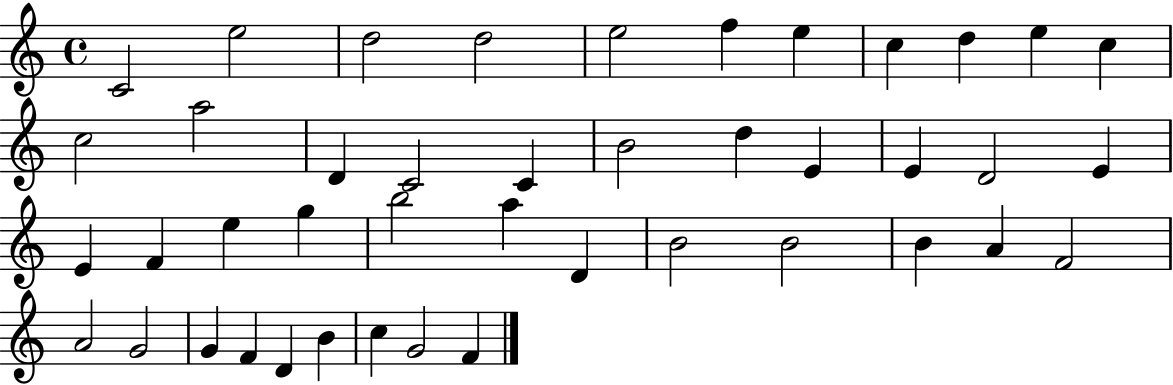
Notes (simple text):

C4/h E5/h D5/h D5/h E5/h F5/q E5/q C5/q D5/q E5/q C5/q C5/h A5/h D4/q C4/h C4/q B4/h D5/q E4/q E4/q D4/h E4/q E4/q F4/q E5/q G5/q B5/h A5/q D4/q B4/h B4/h B4/q A4/q F4/h A4/h G4/h G4/q F4/q D4/q B4/q C5/q G4/h F4/q